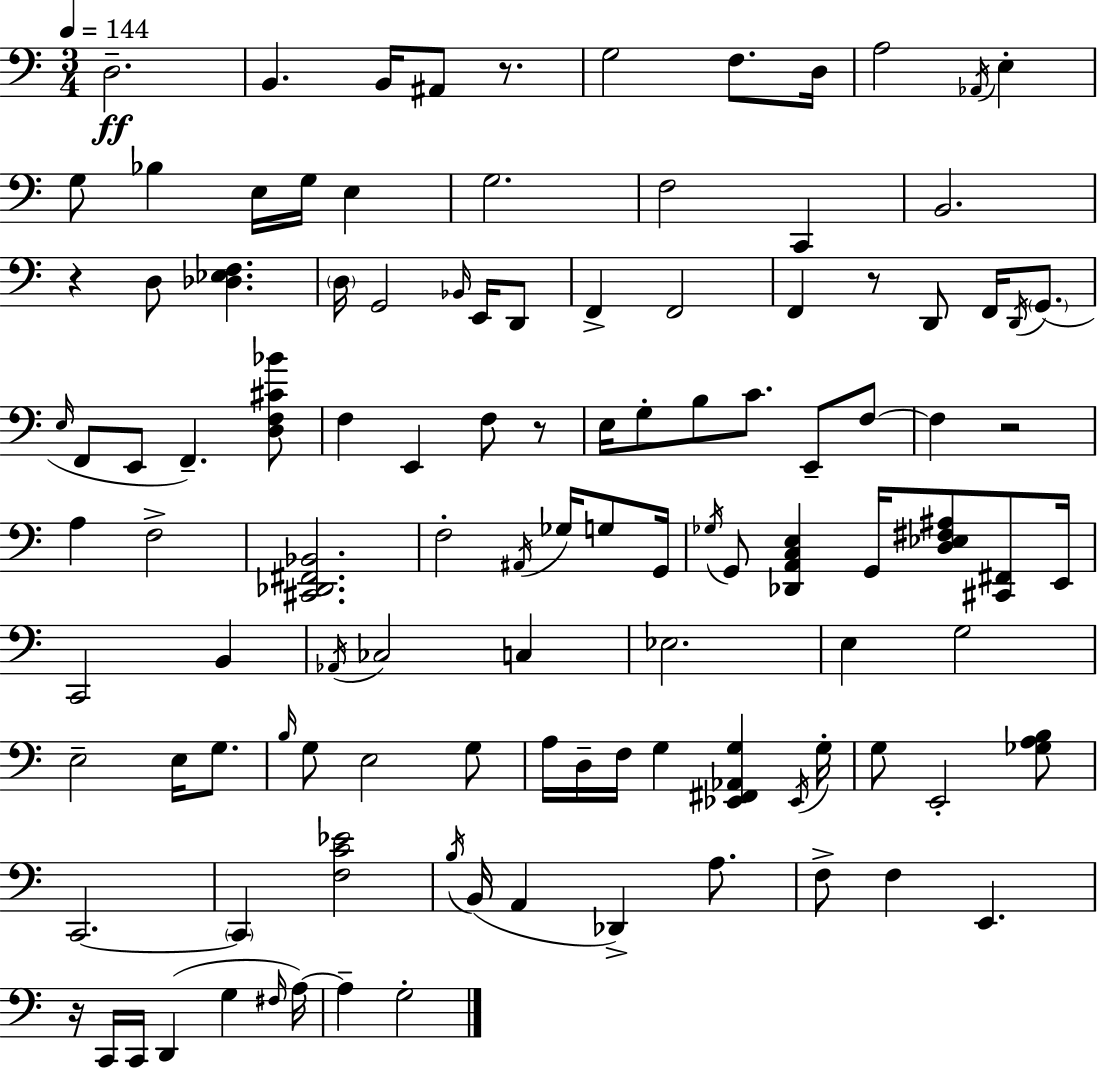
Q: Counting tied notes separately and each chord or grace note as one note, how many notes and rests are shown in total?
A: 113